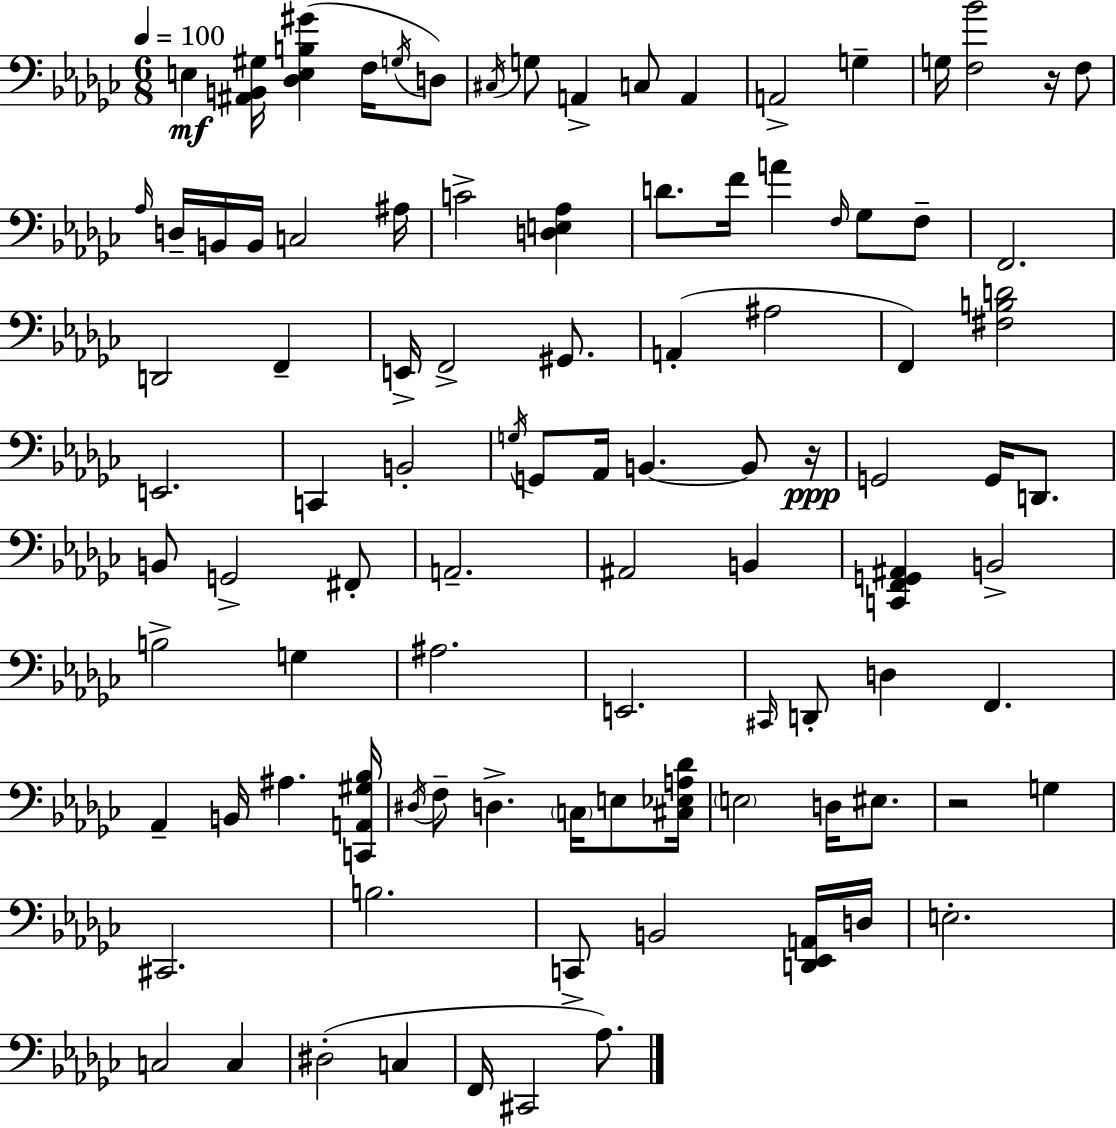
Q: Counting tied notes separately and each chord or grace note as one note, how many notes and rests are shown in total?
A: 98